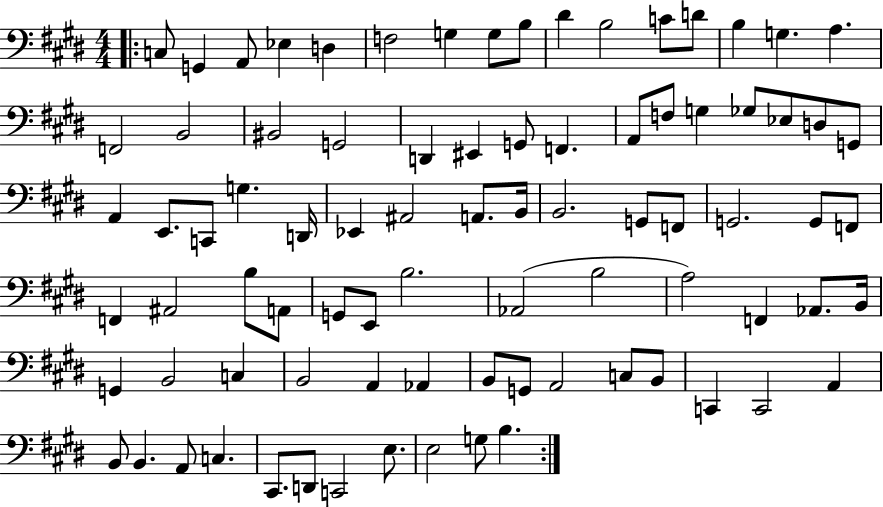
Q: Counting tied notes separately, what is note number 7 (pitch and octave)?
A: G3